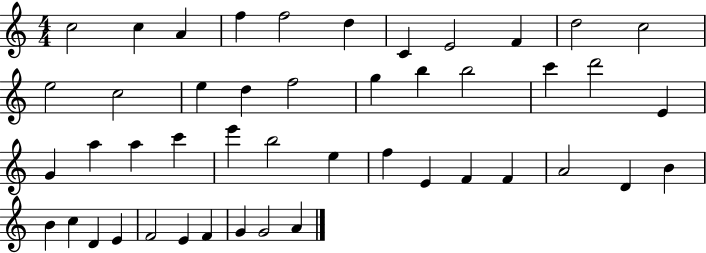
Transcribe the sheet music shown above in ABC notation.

X:1
T:
M:4/4
L:1/8
K:C
c4 c2 A2 | f2 f4 d2 | C2 E4 F2 | d4 c4 |
e4 c4 | e2 d2 f4 | g2 b2 b4 | c'2 d'4 E2 |
G2 a2 a2 c'2 | e'2 b4 e2 | f2 E2 F2 F2 | A4 D2 B2 |
B2 c2 D2 E2 | F4 E2 F2 | G2 G4 A2 |]